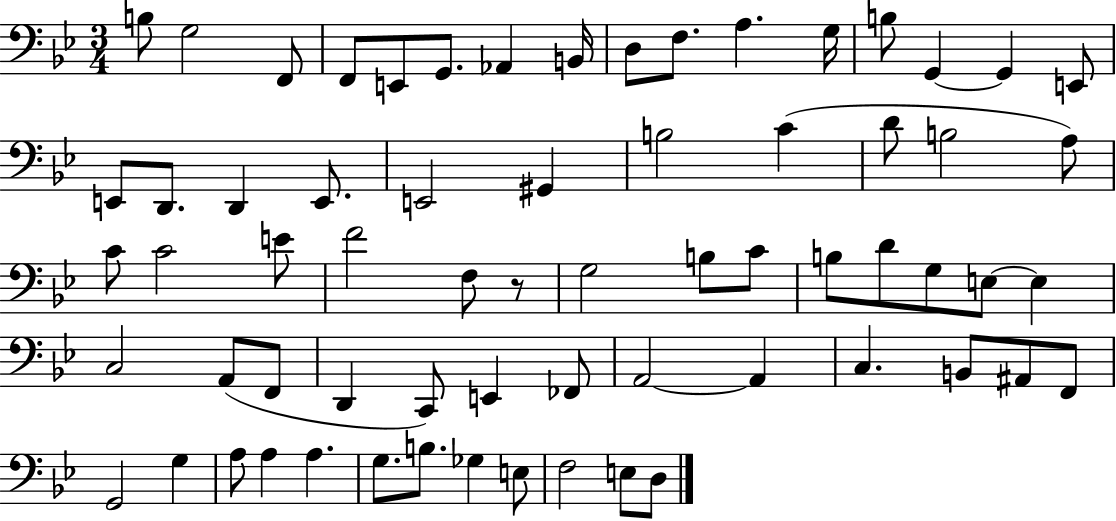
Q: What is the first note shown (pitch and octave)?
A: B3